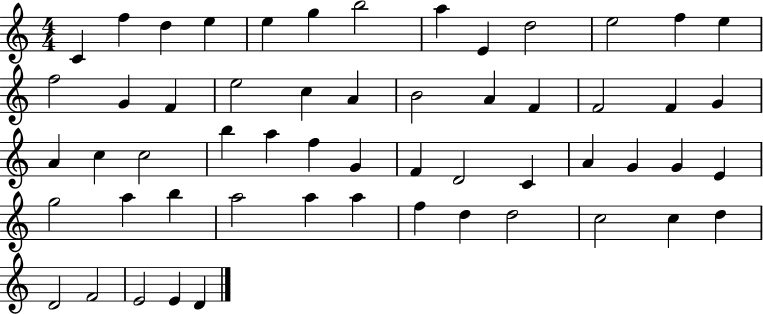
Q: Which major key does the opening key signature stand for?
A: C major